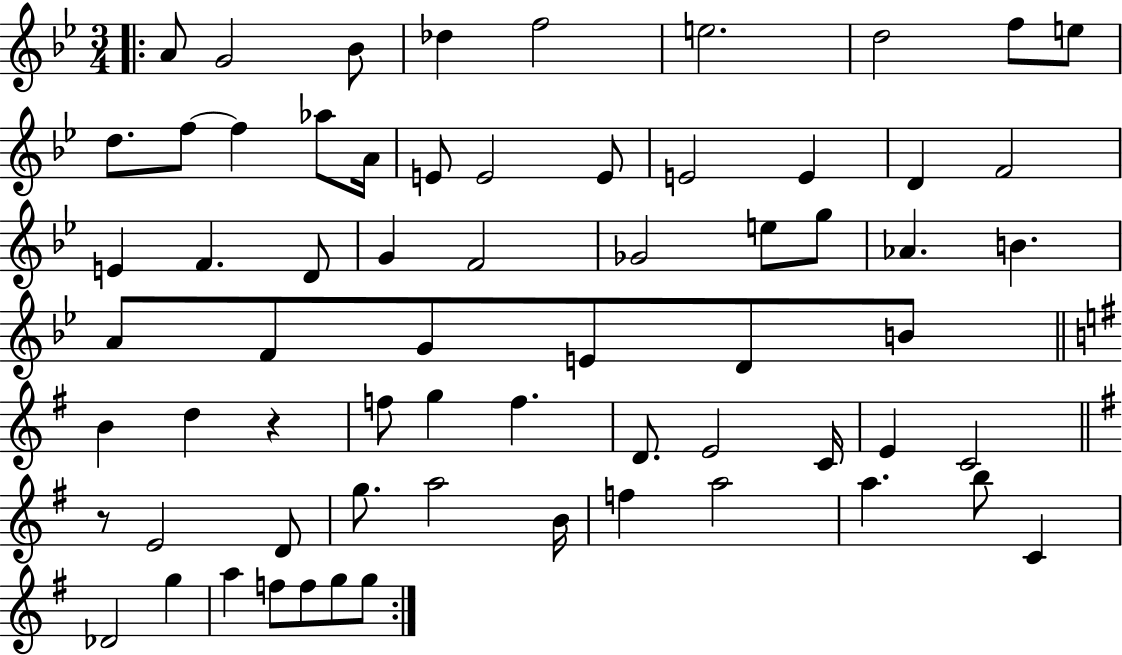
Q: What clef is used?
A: treble